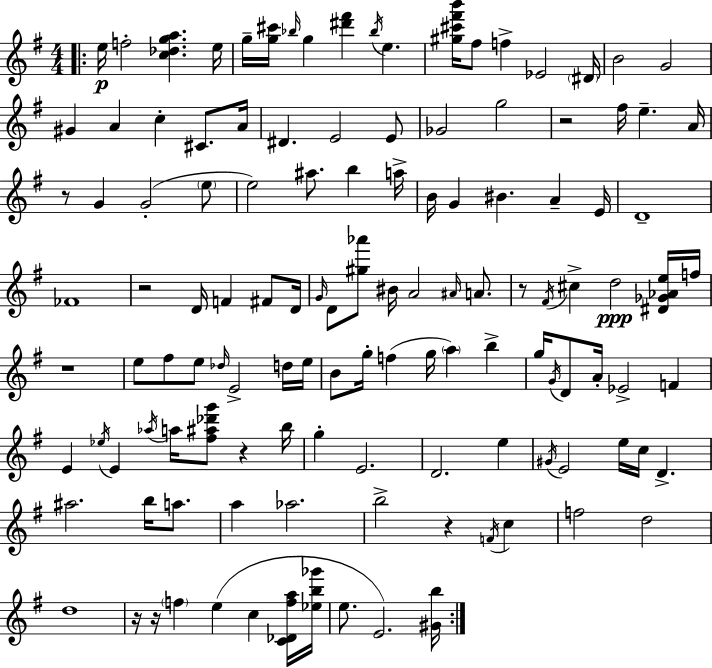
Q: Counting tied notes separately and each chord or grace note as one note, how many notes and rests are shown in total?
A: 124